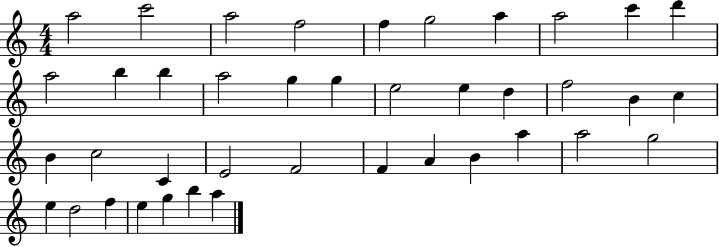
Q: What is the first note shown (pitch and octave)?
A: A5